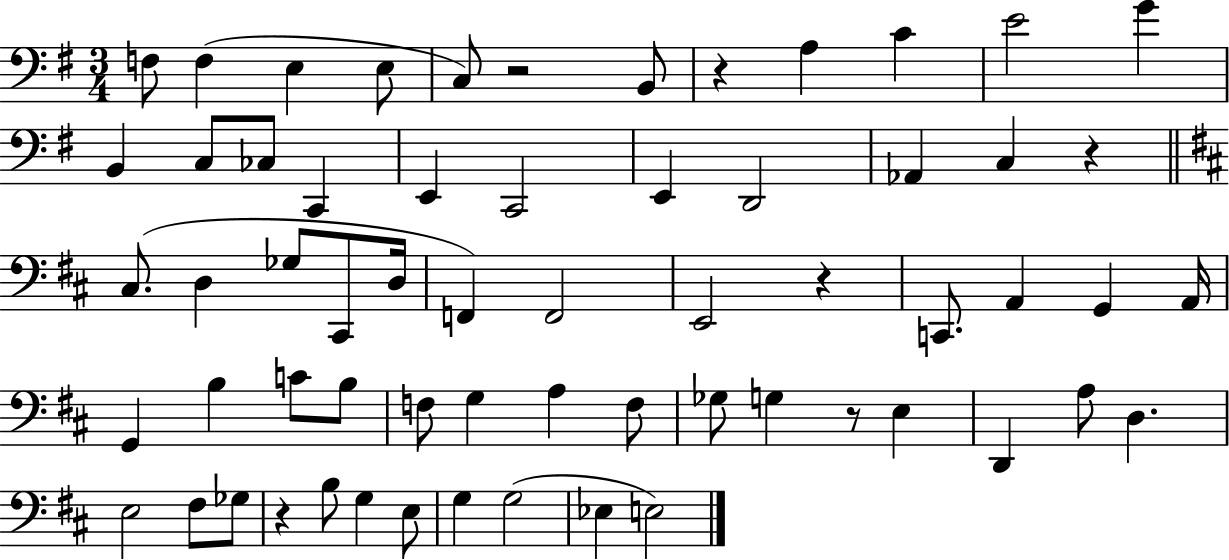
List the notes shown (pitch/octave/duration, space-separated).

F3/e F3/q E3/q E3/e C3/e R/h B2/e R/q A3/q C4/q E4/h G4/q B2/q C3/e Cb3/e C2/q E2/q C2/h E2/q D2/h Ab2/q C3/q R/q C#3/e. D3/q Gb3/e C#2/e D3/s F2/q F2/h E2/h R/q C2/e. A2/q G2/q A2/s G2/q B3/q C4/e B3/e F3/e G3/q A3/q F3/e Gb3/e G3/q R/e E3/q D2/q A3/e D3/q. E3/h F#3/e Gb3/e R/q B3/e G3/q E3/e G3/q G3/h Eb3/q E3/h